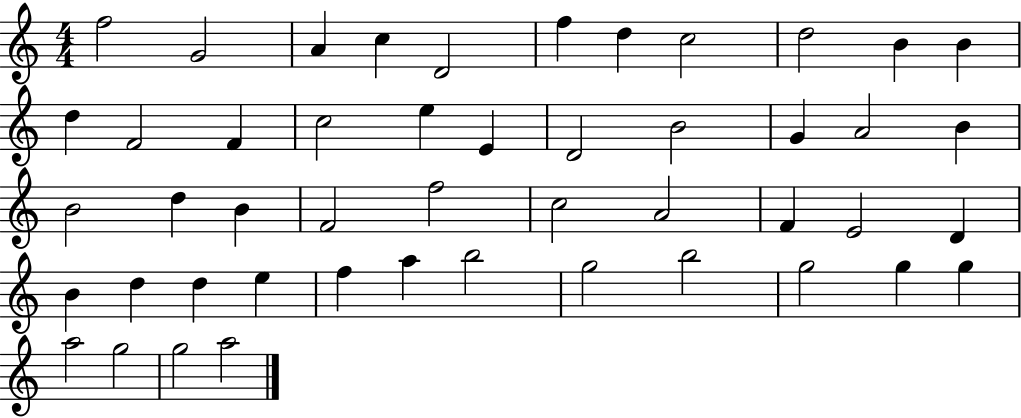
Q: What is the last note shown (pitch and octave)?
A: A5